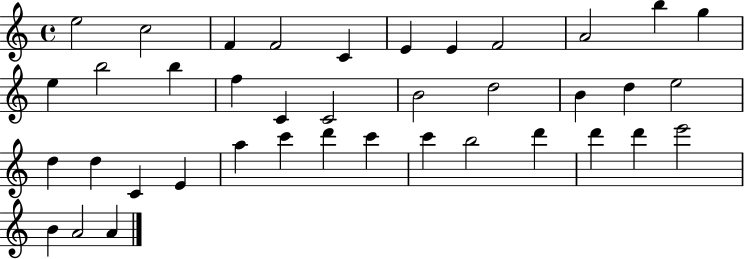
E5/h C5/h F4/q F4/h C4/q E4/q E4/q F4/h A4/h B5/q G5/q E5/q B5/h B5/q F5/q C4/q C4/h B4/h D5/h B4/q D5/q E5/h D5/q D5/q C4/q E4/q A5/q C6/q D6/q C6/q C6/q B5/h D6/q D6/q D6/q E6/h B4/q A4/h A4/q